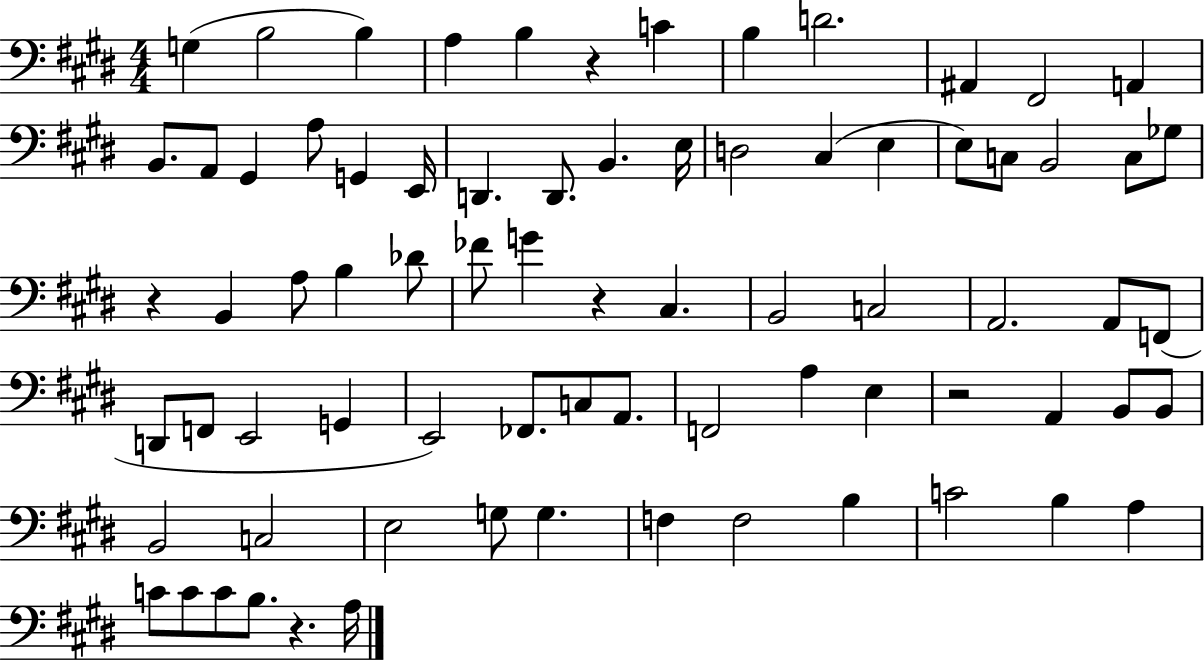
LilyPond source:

{
  \clef bass
  \numericTimeSignature
  \time 4/4
  \key e \major
  g4( b2 b4) | a4 b4 r4 c'4 | b4 d'2. | ais,4 fis,2 a,4 | \break b,8. a,8 gis,4 a8 g,4 e,16 | d,4. d,8. b,4. e16 | d2 cis4( e4 | e8) c8 b,2 c8 ges8 | \break r4 b,4 a8 b4 des'8 | fes'8 g'4 r4 cis4. | b,2 c2 | a,2. a,8 f,8( | \break d,8 f,8 e,2 g,4 | e,2) fes,8. c8 a,8. | f,2 a4 e4 | r2 a,4 b,8 b,8 | \break b,2 c2 | e2 g8 g4. | f4 f2 b4 | c'2 b4 a4 | \break c'8 c'8 c'8 b8. r4. a16 | \bar "|."
}